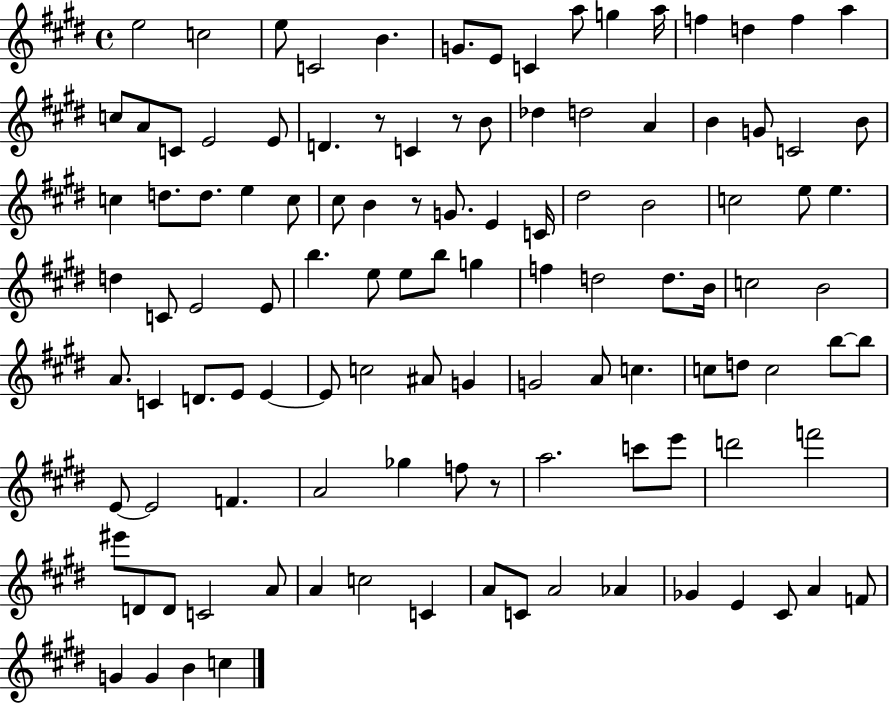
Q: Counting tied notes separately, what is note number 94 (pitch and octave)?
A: A4